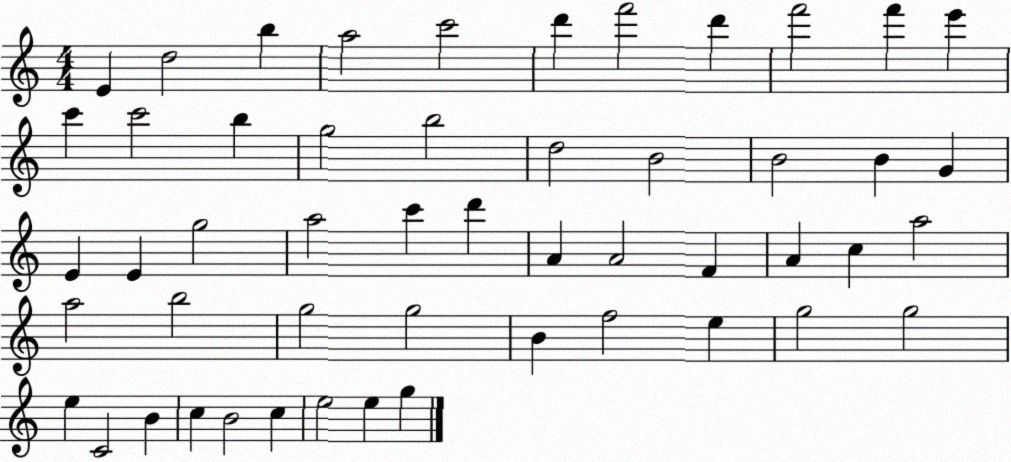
X:1
T:
M:4/4
L:1/8
K:C
E2 d4 b2 | a4 c'4 | d'2 f'4 d'2 | f'4 f'2 e'2 |
c'2 c'4 b2 | g4 b4 | d4 B4 | B4 B2 G2 |
E2 E2 g4 | a4 c'2 d'2 | A2 A4 F2 | A2 c2 a4 |
a4 b4 | g4 g4 | B2 f4 e2 | g4 g4 |
e2 C4 B2 | c2 B4 c2 | e4 e2 g2 |]